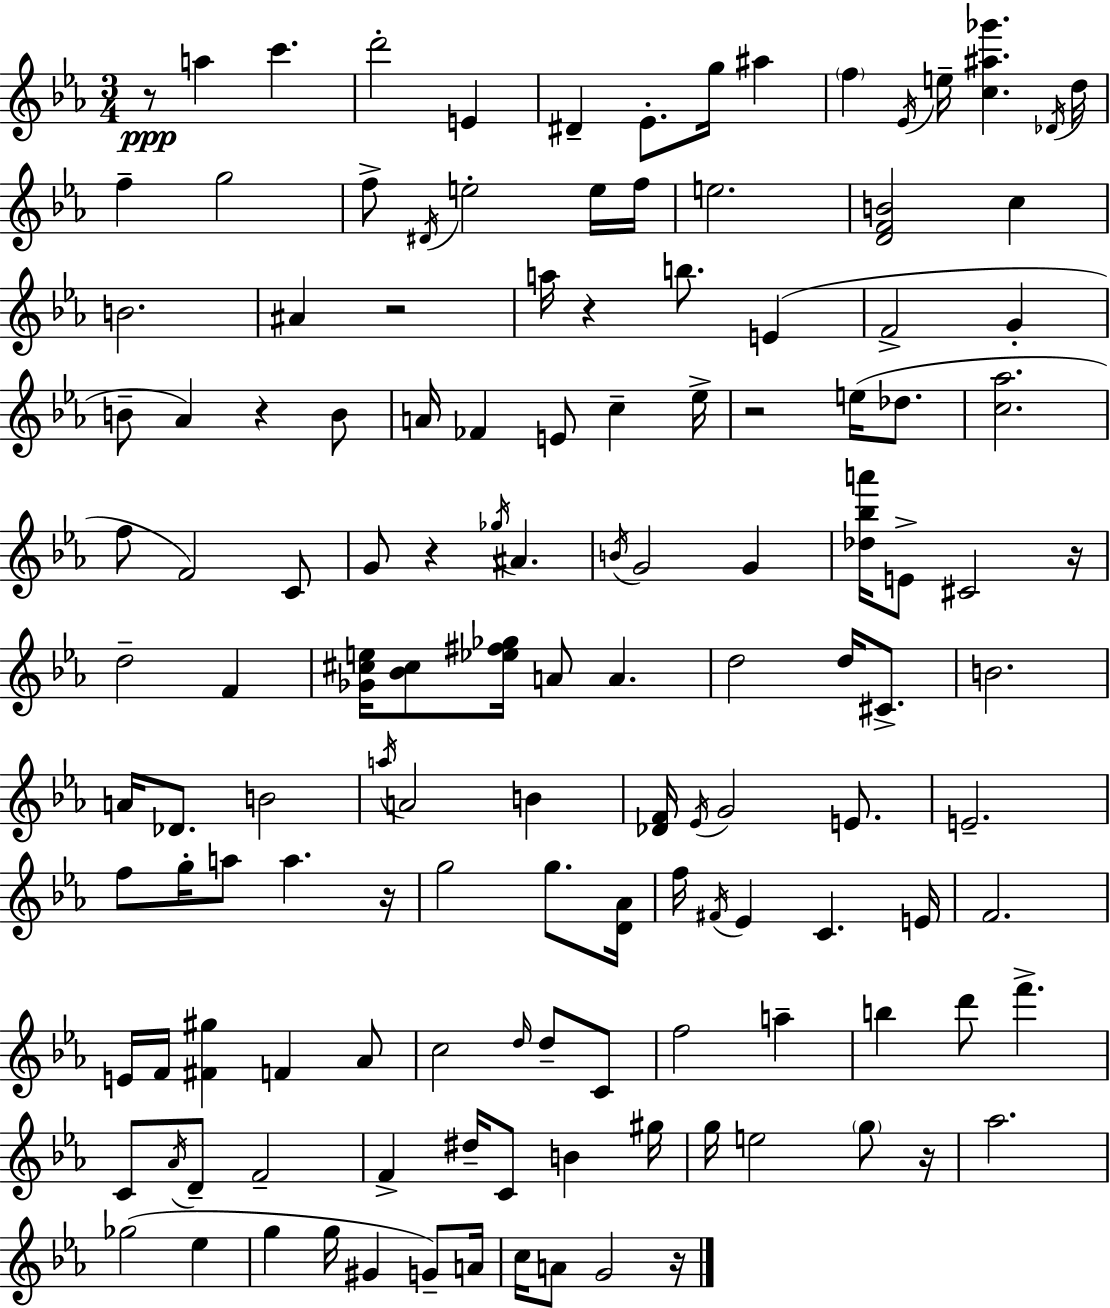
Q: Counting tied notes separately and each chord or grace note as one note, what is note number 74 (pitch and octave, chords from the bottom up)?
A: G4